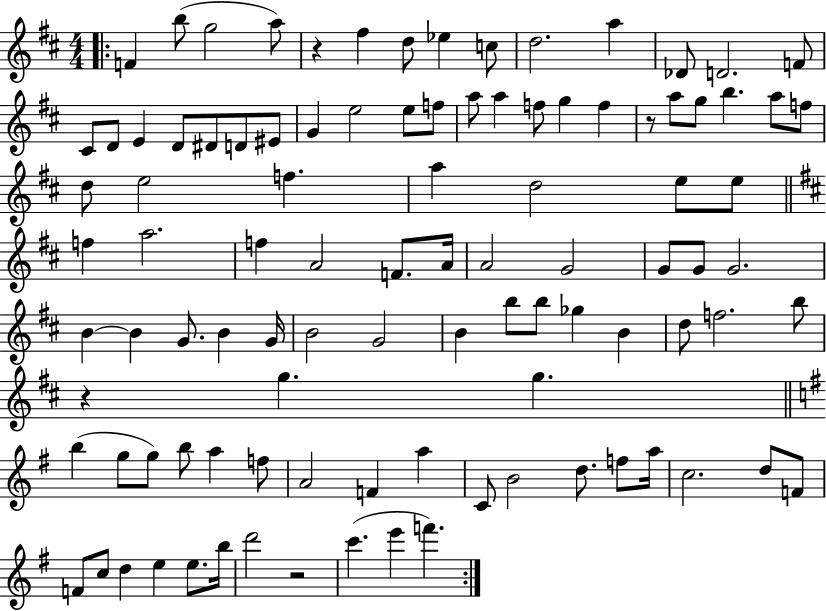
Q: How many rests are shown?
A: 4